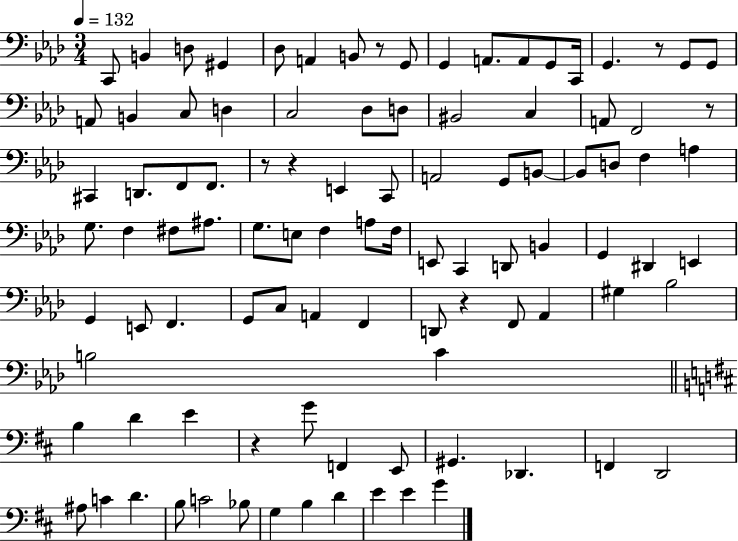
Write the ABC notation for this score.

X:1
T:
M:3/4
L:1/8
Q:1/4=132
K:Ab clef=bass
C,, =B,,2 =D, ^G,,2 | D, =A,,2 =B,, z G,, | G,,2 =A,,3/2 =A,, G,, C,,/2 | G,,3 z G,, G,, |
=A,, =B,,2 C, =D,2 | C,4 D, =D, | ^B,,4 C,2 | =A,, F,,4 z |
^C,,2 =D,,3/2 F,, F,,3/2 | z z2 =E,,2 C,, | =A,,4 G,, =B,,- | =B,, =D, F,2 =A,2 |
G,3/2 F,2 ^F, ^A,3/2 | G,3/2 =E, F,2 =A, F,/2 | =E,, C,,2 =D,, =B,,2 | G,,2 ^D,,2 =E,,2 |
G,,2 =E,, F,,3 | G,, C, =A,,2 F,,2 | =D,, z2 F,, A,,2 | ^G,2 B,4 |
=B,4 C2 ||
K:Bm clef=bass
B,2 D2 E2 | z2 G =F,,2 E,, | ^G,,3 _D,,3 | =F,,2 D,,4 |
^A, =C2 D3 | B, =C4 _B, | G,2 B,2 D2 | E2 E2 G2 |]